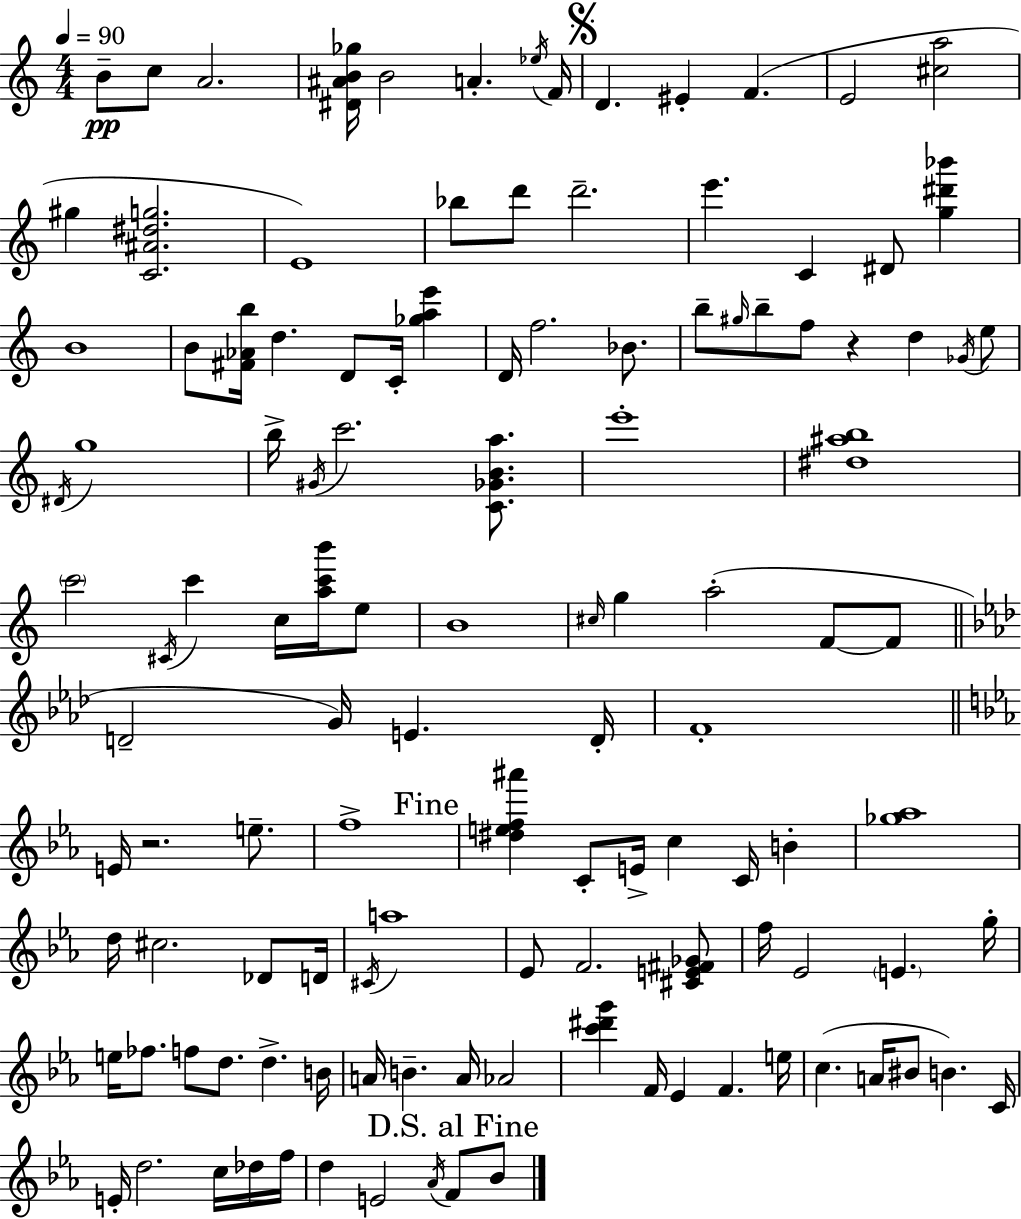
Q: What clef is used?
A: treble